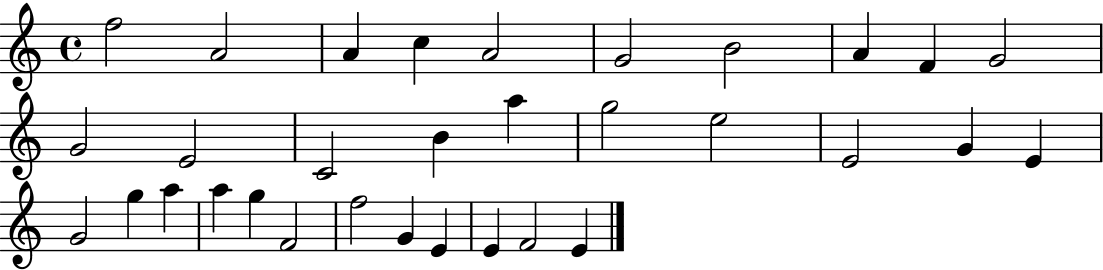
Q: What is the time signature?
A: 4/4